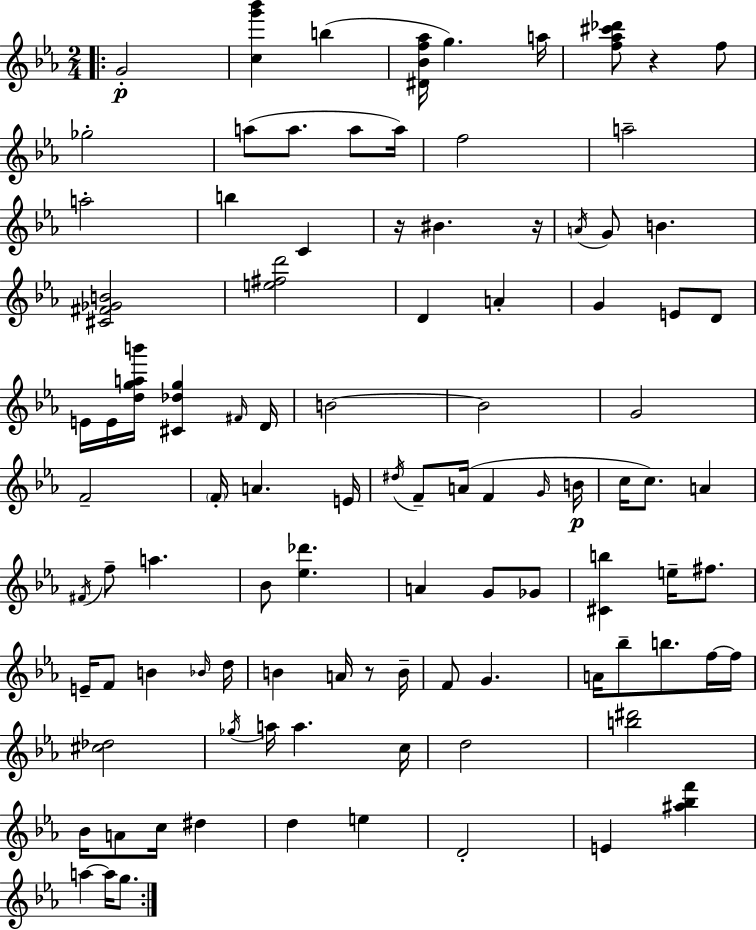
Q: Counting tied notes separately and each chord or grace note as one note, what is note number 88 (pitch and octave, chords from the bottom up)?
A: D#5